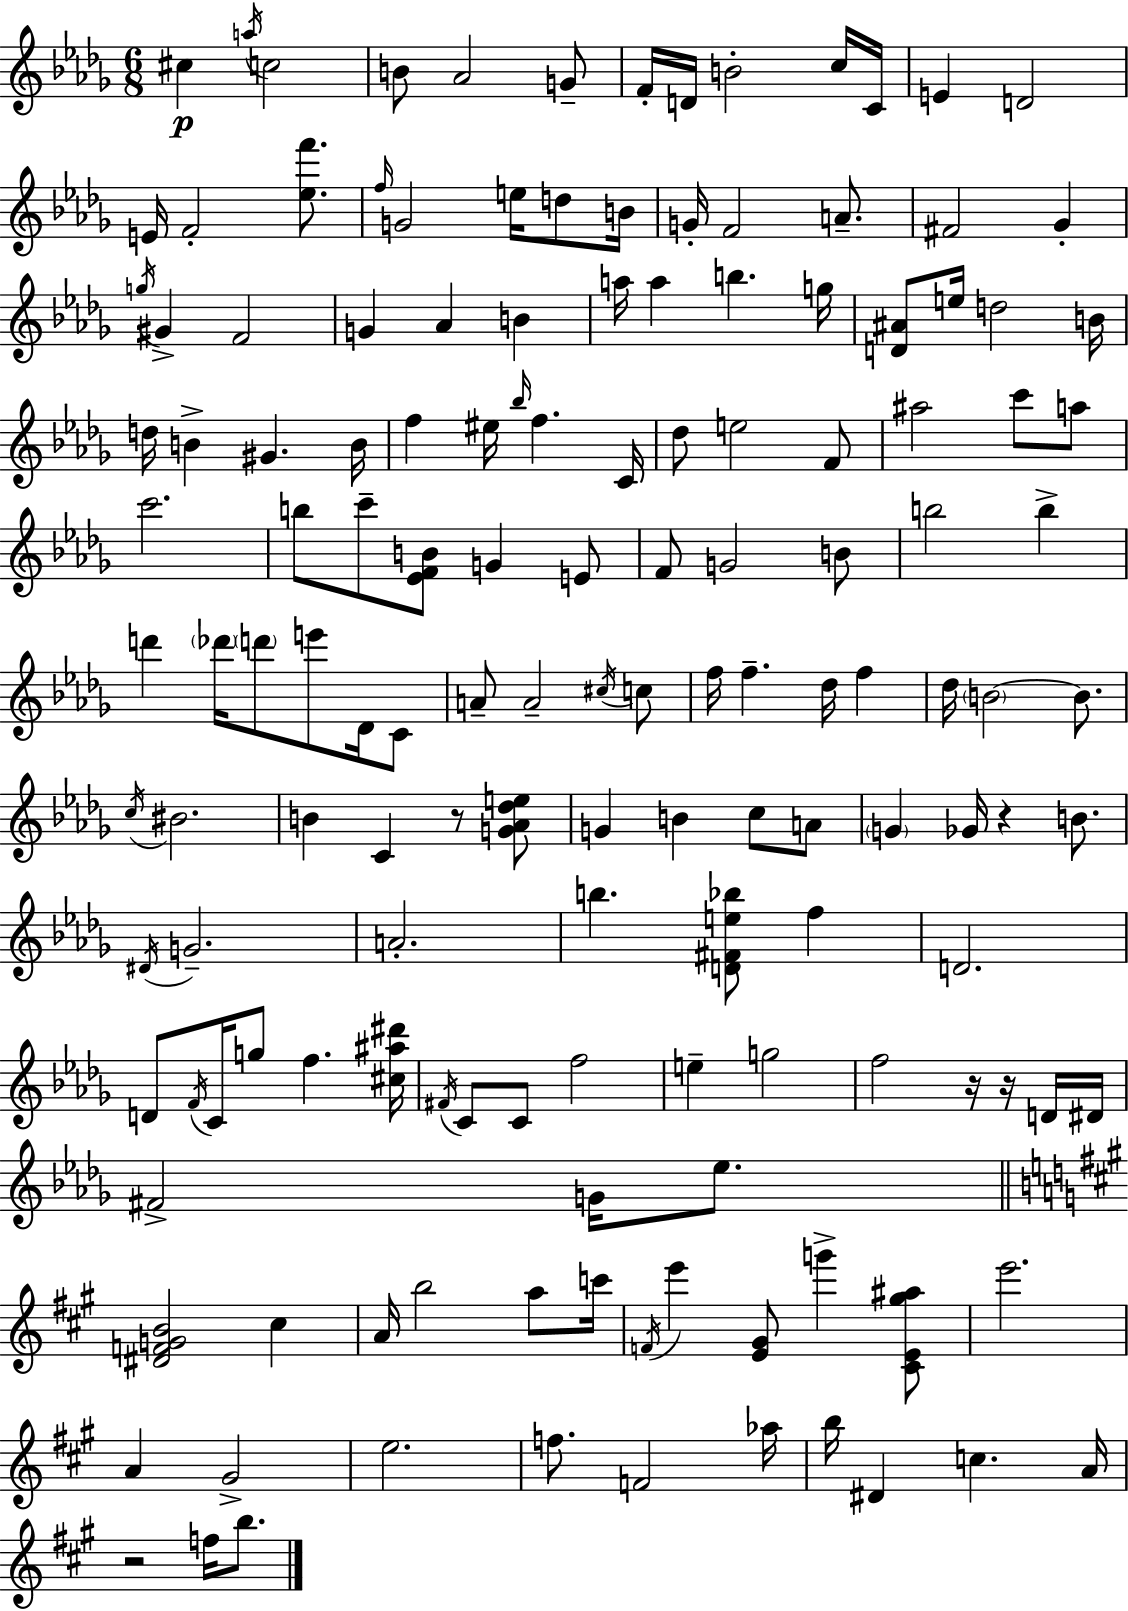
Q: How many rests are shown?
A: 5